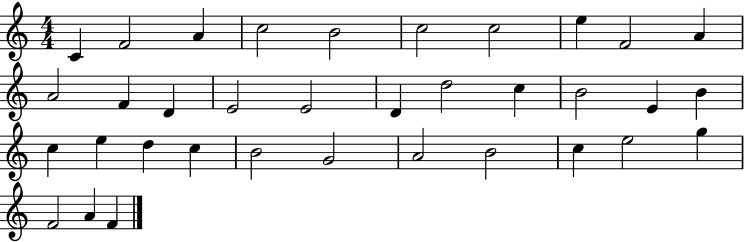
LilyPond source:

{
  \clef treble
  \numericTimeSignature
  \time 4/4
  \key c \major
  c'4 f'2 a'4 | c''2 b'2 | c''2 c''2 | e''4 f'2 a'4 | \break a'2 f'4 d'4 | e'2 e'2 | d'4 d''2 c''4 | b'2 e'4 b'4 | \break c''4 e''4 d''4 c''4 | b'2 g'2 | a'2 b'2 | c''4 e''2 g''4 | \break f'2 a'4 f'4 | \bar "|."
}